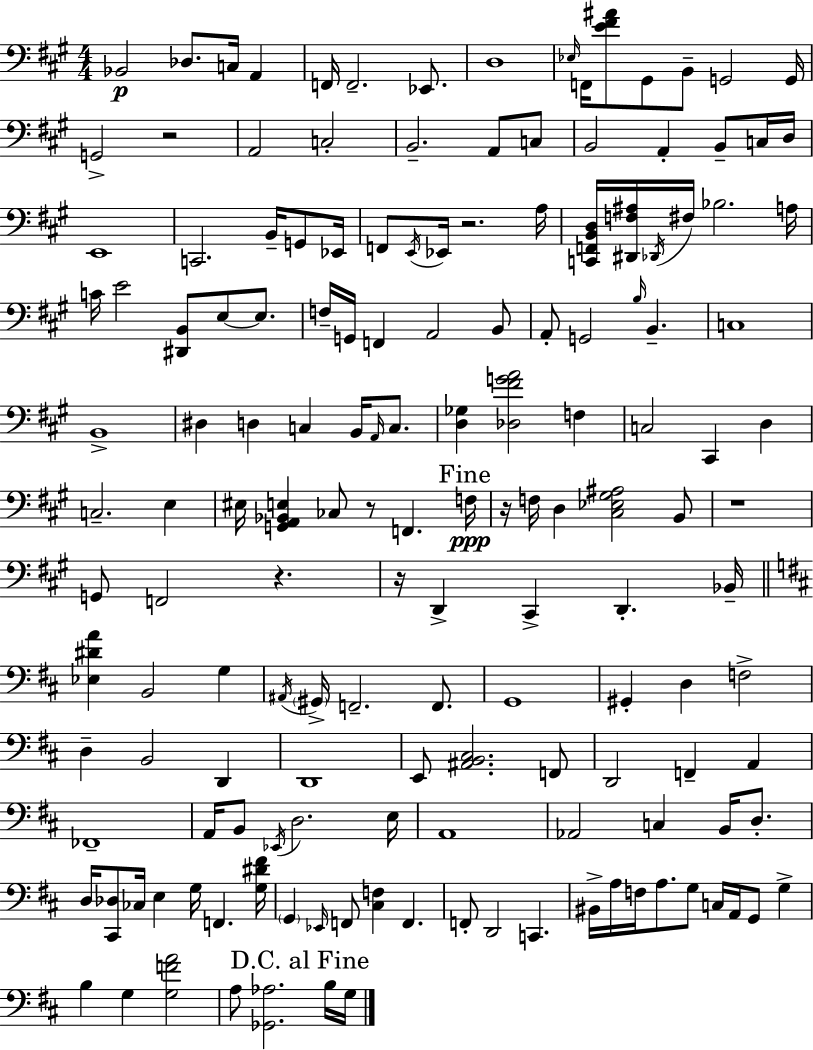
{
  \clef bass
  \numericTimeSignature
  \time 4/4
  \key a \major
  bes,2\p des8. c16 a,4 | f,16 f,2.-- ees,8. | d1 | \grace { ees16 } f,16 <e' fis' ais'>8 gis,8 b,8-- g,2 g,16 | \break g,2-> r2 | a,2 c2-. | b,2.-- a,8 c8 | b,2 a,4-. b,8-- c16 d16 | \break e,1 | c,2. b,16-- g,8 ees,16 | f,8 \acciaccatura { e,16 } ees,16 r2. a16 | <c, f, b, d>16 <dis, f ais>16 \acciaccatura { des,16 } fis16 bes2. a16 | \break c'16 e'2 <dis, b,>8 e8~ e8. | f16-- g,16 f,4 a,2 b,8 | a,8-. g,2 \grace { b16 } b,4.-- | c1 | \break b,1-> | dis4 d4 c4 b,16 \grace { a,16 } c8. | <d ges>4 <des fis' g' a'>2 f4 | c2 cis,4 d4 | \break c2.-- e4 | eis16 <g, a, bes, e>4 ces8 r8 f,4. f16\ppp | \once \override Score.RehearsalMark.break-visibility = #begin-of-line-invisible \once \override Score.RehearsalMark.self-alignment-X = #RIGHT \mark "Fine" r16 f16 d4 <cis ees gis ais>2 b,8 | r1 | \break g,8 f,2 r4. | r16 d,4-> cis,4-> d,4.-. bes,16-- | \bar "||" \break \key d \major <ees dis' a'>4 b,2 g4 | \acciaccatura { ais,16 } \parenthesize gis,16-> f,2.-- f,8. | g,1 | gis,4-. d4 f2-> | \break d4-- b,2 d,4 | d,1 | e,8 <ais, b, cis>2. f,8 | d,2 f,4-- a,4 | \break fes,1-- | a,16 b,8 \acciaccatura { ees,16 } d2. e16 | a,1 | aes,2 c4 b,16 d8.-. | \break d16 <cis, des>8 ces16 e4 g16 f,4. <g dis' fis'>16 | \parenthesize g,4 \grace { ees,16 } f,8 <cis f>4 f,4. | f,8-. d,2 c,4. | bis,16-> a16 f16 a8. g8 c16 a,16 g,8 g4-> | \break b4 g4 <g f' a'>2 | a8 <ges, aes>2. b16 g16 | \once \override Score.RehearsalMark.break-visibility = #begin-of-line-invisible \once \override Score.RehearsalMark.self-alignment-X = #RIGHT \mark "D.C. al Fine" \bar "|."
}